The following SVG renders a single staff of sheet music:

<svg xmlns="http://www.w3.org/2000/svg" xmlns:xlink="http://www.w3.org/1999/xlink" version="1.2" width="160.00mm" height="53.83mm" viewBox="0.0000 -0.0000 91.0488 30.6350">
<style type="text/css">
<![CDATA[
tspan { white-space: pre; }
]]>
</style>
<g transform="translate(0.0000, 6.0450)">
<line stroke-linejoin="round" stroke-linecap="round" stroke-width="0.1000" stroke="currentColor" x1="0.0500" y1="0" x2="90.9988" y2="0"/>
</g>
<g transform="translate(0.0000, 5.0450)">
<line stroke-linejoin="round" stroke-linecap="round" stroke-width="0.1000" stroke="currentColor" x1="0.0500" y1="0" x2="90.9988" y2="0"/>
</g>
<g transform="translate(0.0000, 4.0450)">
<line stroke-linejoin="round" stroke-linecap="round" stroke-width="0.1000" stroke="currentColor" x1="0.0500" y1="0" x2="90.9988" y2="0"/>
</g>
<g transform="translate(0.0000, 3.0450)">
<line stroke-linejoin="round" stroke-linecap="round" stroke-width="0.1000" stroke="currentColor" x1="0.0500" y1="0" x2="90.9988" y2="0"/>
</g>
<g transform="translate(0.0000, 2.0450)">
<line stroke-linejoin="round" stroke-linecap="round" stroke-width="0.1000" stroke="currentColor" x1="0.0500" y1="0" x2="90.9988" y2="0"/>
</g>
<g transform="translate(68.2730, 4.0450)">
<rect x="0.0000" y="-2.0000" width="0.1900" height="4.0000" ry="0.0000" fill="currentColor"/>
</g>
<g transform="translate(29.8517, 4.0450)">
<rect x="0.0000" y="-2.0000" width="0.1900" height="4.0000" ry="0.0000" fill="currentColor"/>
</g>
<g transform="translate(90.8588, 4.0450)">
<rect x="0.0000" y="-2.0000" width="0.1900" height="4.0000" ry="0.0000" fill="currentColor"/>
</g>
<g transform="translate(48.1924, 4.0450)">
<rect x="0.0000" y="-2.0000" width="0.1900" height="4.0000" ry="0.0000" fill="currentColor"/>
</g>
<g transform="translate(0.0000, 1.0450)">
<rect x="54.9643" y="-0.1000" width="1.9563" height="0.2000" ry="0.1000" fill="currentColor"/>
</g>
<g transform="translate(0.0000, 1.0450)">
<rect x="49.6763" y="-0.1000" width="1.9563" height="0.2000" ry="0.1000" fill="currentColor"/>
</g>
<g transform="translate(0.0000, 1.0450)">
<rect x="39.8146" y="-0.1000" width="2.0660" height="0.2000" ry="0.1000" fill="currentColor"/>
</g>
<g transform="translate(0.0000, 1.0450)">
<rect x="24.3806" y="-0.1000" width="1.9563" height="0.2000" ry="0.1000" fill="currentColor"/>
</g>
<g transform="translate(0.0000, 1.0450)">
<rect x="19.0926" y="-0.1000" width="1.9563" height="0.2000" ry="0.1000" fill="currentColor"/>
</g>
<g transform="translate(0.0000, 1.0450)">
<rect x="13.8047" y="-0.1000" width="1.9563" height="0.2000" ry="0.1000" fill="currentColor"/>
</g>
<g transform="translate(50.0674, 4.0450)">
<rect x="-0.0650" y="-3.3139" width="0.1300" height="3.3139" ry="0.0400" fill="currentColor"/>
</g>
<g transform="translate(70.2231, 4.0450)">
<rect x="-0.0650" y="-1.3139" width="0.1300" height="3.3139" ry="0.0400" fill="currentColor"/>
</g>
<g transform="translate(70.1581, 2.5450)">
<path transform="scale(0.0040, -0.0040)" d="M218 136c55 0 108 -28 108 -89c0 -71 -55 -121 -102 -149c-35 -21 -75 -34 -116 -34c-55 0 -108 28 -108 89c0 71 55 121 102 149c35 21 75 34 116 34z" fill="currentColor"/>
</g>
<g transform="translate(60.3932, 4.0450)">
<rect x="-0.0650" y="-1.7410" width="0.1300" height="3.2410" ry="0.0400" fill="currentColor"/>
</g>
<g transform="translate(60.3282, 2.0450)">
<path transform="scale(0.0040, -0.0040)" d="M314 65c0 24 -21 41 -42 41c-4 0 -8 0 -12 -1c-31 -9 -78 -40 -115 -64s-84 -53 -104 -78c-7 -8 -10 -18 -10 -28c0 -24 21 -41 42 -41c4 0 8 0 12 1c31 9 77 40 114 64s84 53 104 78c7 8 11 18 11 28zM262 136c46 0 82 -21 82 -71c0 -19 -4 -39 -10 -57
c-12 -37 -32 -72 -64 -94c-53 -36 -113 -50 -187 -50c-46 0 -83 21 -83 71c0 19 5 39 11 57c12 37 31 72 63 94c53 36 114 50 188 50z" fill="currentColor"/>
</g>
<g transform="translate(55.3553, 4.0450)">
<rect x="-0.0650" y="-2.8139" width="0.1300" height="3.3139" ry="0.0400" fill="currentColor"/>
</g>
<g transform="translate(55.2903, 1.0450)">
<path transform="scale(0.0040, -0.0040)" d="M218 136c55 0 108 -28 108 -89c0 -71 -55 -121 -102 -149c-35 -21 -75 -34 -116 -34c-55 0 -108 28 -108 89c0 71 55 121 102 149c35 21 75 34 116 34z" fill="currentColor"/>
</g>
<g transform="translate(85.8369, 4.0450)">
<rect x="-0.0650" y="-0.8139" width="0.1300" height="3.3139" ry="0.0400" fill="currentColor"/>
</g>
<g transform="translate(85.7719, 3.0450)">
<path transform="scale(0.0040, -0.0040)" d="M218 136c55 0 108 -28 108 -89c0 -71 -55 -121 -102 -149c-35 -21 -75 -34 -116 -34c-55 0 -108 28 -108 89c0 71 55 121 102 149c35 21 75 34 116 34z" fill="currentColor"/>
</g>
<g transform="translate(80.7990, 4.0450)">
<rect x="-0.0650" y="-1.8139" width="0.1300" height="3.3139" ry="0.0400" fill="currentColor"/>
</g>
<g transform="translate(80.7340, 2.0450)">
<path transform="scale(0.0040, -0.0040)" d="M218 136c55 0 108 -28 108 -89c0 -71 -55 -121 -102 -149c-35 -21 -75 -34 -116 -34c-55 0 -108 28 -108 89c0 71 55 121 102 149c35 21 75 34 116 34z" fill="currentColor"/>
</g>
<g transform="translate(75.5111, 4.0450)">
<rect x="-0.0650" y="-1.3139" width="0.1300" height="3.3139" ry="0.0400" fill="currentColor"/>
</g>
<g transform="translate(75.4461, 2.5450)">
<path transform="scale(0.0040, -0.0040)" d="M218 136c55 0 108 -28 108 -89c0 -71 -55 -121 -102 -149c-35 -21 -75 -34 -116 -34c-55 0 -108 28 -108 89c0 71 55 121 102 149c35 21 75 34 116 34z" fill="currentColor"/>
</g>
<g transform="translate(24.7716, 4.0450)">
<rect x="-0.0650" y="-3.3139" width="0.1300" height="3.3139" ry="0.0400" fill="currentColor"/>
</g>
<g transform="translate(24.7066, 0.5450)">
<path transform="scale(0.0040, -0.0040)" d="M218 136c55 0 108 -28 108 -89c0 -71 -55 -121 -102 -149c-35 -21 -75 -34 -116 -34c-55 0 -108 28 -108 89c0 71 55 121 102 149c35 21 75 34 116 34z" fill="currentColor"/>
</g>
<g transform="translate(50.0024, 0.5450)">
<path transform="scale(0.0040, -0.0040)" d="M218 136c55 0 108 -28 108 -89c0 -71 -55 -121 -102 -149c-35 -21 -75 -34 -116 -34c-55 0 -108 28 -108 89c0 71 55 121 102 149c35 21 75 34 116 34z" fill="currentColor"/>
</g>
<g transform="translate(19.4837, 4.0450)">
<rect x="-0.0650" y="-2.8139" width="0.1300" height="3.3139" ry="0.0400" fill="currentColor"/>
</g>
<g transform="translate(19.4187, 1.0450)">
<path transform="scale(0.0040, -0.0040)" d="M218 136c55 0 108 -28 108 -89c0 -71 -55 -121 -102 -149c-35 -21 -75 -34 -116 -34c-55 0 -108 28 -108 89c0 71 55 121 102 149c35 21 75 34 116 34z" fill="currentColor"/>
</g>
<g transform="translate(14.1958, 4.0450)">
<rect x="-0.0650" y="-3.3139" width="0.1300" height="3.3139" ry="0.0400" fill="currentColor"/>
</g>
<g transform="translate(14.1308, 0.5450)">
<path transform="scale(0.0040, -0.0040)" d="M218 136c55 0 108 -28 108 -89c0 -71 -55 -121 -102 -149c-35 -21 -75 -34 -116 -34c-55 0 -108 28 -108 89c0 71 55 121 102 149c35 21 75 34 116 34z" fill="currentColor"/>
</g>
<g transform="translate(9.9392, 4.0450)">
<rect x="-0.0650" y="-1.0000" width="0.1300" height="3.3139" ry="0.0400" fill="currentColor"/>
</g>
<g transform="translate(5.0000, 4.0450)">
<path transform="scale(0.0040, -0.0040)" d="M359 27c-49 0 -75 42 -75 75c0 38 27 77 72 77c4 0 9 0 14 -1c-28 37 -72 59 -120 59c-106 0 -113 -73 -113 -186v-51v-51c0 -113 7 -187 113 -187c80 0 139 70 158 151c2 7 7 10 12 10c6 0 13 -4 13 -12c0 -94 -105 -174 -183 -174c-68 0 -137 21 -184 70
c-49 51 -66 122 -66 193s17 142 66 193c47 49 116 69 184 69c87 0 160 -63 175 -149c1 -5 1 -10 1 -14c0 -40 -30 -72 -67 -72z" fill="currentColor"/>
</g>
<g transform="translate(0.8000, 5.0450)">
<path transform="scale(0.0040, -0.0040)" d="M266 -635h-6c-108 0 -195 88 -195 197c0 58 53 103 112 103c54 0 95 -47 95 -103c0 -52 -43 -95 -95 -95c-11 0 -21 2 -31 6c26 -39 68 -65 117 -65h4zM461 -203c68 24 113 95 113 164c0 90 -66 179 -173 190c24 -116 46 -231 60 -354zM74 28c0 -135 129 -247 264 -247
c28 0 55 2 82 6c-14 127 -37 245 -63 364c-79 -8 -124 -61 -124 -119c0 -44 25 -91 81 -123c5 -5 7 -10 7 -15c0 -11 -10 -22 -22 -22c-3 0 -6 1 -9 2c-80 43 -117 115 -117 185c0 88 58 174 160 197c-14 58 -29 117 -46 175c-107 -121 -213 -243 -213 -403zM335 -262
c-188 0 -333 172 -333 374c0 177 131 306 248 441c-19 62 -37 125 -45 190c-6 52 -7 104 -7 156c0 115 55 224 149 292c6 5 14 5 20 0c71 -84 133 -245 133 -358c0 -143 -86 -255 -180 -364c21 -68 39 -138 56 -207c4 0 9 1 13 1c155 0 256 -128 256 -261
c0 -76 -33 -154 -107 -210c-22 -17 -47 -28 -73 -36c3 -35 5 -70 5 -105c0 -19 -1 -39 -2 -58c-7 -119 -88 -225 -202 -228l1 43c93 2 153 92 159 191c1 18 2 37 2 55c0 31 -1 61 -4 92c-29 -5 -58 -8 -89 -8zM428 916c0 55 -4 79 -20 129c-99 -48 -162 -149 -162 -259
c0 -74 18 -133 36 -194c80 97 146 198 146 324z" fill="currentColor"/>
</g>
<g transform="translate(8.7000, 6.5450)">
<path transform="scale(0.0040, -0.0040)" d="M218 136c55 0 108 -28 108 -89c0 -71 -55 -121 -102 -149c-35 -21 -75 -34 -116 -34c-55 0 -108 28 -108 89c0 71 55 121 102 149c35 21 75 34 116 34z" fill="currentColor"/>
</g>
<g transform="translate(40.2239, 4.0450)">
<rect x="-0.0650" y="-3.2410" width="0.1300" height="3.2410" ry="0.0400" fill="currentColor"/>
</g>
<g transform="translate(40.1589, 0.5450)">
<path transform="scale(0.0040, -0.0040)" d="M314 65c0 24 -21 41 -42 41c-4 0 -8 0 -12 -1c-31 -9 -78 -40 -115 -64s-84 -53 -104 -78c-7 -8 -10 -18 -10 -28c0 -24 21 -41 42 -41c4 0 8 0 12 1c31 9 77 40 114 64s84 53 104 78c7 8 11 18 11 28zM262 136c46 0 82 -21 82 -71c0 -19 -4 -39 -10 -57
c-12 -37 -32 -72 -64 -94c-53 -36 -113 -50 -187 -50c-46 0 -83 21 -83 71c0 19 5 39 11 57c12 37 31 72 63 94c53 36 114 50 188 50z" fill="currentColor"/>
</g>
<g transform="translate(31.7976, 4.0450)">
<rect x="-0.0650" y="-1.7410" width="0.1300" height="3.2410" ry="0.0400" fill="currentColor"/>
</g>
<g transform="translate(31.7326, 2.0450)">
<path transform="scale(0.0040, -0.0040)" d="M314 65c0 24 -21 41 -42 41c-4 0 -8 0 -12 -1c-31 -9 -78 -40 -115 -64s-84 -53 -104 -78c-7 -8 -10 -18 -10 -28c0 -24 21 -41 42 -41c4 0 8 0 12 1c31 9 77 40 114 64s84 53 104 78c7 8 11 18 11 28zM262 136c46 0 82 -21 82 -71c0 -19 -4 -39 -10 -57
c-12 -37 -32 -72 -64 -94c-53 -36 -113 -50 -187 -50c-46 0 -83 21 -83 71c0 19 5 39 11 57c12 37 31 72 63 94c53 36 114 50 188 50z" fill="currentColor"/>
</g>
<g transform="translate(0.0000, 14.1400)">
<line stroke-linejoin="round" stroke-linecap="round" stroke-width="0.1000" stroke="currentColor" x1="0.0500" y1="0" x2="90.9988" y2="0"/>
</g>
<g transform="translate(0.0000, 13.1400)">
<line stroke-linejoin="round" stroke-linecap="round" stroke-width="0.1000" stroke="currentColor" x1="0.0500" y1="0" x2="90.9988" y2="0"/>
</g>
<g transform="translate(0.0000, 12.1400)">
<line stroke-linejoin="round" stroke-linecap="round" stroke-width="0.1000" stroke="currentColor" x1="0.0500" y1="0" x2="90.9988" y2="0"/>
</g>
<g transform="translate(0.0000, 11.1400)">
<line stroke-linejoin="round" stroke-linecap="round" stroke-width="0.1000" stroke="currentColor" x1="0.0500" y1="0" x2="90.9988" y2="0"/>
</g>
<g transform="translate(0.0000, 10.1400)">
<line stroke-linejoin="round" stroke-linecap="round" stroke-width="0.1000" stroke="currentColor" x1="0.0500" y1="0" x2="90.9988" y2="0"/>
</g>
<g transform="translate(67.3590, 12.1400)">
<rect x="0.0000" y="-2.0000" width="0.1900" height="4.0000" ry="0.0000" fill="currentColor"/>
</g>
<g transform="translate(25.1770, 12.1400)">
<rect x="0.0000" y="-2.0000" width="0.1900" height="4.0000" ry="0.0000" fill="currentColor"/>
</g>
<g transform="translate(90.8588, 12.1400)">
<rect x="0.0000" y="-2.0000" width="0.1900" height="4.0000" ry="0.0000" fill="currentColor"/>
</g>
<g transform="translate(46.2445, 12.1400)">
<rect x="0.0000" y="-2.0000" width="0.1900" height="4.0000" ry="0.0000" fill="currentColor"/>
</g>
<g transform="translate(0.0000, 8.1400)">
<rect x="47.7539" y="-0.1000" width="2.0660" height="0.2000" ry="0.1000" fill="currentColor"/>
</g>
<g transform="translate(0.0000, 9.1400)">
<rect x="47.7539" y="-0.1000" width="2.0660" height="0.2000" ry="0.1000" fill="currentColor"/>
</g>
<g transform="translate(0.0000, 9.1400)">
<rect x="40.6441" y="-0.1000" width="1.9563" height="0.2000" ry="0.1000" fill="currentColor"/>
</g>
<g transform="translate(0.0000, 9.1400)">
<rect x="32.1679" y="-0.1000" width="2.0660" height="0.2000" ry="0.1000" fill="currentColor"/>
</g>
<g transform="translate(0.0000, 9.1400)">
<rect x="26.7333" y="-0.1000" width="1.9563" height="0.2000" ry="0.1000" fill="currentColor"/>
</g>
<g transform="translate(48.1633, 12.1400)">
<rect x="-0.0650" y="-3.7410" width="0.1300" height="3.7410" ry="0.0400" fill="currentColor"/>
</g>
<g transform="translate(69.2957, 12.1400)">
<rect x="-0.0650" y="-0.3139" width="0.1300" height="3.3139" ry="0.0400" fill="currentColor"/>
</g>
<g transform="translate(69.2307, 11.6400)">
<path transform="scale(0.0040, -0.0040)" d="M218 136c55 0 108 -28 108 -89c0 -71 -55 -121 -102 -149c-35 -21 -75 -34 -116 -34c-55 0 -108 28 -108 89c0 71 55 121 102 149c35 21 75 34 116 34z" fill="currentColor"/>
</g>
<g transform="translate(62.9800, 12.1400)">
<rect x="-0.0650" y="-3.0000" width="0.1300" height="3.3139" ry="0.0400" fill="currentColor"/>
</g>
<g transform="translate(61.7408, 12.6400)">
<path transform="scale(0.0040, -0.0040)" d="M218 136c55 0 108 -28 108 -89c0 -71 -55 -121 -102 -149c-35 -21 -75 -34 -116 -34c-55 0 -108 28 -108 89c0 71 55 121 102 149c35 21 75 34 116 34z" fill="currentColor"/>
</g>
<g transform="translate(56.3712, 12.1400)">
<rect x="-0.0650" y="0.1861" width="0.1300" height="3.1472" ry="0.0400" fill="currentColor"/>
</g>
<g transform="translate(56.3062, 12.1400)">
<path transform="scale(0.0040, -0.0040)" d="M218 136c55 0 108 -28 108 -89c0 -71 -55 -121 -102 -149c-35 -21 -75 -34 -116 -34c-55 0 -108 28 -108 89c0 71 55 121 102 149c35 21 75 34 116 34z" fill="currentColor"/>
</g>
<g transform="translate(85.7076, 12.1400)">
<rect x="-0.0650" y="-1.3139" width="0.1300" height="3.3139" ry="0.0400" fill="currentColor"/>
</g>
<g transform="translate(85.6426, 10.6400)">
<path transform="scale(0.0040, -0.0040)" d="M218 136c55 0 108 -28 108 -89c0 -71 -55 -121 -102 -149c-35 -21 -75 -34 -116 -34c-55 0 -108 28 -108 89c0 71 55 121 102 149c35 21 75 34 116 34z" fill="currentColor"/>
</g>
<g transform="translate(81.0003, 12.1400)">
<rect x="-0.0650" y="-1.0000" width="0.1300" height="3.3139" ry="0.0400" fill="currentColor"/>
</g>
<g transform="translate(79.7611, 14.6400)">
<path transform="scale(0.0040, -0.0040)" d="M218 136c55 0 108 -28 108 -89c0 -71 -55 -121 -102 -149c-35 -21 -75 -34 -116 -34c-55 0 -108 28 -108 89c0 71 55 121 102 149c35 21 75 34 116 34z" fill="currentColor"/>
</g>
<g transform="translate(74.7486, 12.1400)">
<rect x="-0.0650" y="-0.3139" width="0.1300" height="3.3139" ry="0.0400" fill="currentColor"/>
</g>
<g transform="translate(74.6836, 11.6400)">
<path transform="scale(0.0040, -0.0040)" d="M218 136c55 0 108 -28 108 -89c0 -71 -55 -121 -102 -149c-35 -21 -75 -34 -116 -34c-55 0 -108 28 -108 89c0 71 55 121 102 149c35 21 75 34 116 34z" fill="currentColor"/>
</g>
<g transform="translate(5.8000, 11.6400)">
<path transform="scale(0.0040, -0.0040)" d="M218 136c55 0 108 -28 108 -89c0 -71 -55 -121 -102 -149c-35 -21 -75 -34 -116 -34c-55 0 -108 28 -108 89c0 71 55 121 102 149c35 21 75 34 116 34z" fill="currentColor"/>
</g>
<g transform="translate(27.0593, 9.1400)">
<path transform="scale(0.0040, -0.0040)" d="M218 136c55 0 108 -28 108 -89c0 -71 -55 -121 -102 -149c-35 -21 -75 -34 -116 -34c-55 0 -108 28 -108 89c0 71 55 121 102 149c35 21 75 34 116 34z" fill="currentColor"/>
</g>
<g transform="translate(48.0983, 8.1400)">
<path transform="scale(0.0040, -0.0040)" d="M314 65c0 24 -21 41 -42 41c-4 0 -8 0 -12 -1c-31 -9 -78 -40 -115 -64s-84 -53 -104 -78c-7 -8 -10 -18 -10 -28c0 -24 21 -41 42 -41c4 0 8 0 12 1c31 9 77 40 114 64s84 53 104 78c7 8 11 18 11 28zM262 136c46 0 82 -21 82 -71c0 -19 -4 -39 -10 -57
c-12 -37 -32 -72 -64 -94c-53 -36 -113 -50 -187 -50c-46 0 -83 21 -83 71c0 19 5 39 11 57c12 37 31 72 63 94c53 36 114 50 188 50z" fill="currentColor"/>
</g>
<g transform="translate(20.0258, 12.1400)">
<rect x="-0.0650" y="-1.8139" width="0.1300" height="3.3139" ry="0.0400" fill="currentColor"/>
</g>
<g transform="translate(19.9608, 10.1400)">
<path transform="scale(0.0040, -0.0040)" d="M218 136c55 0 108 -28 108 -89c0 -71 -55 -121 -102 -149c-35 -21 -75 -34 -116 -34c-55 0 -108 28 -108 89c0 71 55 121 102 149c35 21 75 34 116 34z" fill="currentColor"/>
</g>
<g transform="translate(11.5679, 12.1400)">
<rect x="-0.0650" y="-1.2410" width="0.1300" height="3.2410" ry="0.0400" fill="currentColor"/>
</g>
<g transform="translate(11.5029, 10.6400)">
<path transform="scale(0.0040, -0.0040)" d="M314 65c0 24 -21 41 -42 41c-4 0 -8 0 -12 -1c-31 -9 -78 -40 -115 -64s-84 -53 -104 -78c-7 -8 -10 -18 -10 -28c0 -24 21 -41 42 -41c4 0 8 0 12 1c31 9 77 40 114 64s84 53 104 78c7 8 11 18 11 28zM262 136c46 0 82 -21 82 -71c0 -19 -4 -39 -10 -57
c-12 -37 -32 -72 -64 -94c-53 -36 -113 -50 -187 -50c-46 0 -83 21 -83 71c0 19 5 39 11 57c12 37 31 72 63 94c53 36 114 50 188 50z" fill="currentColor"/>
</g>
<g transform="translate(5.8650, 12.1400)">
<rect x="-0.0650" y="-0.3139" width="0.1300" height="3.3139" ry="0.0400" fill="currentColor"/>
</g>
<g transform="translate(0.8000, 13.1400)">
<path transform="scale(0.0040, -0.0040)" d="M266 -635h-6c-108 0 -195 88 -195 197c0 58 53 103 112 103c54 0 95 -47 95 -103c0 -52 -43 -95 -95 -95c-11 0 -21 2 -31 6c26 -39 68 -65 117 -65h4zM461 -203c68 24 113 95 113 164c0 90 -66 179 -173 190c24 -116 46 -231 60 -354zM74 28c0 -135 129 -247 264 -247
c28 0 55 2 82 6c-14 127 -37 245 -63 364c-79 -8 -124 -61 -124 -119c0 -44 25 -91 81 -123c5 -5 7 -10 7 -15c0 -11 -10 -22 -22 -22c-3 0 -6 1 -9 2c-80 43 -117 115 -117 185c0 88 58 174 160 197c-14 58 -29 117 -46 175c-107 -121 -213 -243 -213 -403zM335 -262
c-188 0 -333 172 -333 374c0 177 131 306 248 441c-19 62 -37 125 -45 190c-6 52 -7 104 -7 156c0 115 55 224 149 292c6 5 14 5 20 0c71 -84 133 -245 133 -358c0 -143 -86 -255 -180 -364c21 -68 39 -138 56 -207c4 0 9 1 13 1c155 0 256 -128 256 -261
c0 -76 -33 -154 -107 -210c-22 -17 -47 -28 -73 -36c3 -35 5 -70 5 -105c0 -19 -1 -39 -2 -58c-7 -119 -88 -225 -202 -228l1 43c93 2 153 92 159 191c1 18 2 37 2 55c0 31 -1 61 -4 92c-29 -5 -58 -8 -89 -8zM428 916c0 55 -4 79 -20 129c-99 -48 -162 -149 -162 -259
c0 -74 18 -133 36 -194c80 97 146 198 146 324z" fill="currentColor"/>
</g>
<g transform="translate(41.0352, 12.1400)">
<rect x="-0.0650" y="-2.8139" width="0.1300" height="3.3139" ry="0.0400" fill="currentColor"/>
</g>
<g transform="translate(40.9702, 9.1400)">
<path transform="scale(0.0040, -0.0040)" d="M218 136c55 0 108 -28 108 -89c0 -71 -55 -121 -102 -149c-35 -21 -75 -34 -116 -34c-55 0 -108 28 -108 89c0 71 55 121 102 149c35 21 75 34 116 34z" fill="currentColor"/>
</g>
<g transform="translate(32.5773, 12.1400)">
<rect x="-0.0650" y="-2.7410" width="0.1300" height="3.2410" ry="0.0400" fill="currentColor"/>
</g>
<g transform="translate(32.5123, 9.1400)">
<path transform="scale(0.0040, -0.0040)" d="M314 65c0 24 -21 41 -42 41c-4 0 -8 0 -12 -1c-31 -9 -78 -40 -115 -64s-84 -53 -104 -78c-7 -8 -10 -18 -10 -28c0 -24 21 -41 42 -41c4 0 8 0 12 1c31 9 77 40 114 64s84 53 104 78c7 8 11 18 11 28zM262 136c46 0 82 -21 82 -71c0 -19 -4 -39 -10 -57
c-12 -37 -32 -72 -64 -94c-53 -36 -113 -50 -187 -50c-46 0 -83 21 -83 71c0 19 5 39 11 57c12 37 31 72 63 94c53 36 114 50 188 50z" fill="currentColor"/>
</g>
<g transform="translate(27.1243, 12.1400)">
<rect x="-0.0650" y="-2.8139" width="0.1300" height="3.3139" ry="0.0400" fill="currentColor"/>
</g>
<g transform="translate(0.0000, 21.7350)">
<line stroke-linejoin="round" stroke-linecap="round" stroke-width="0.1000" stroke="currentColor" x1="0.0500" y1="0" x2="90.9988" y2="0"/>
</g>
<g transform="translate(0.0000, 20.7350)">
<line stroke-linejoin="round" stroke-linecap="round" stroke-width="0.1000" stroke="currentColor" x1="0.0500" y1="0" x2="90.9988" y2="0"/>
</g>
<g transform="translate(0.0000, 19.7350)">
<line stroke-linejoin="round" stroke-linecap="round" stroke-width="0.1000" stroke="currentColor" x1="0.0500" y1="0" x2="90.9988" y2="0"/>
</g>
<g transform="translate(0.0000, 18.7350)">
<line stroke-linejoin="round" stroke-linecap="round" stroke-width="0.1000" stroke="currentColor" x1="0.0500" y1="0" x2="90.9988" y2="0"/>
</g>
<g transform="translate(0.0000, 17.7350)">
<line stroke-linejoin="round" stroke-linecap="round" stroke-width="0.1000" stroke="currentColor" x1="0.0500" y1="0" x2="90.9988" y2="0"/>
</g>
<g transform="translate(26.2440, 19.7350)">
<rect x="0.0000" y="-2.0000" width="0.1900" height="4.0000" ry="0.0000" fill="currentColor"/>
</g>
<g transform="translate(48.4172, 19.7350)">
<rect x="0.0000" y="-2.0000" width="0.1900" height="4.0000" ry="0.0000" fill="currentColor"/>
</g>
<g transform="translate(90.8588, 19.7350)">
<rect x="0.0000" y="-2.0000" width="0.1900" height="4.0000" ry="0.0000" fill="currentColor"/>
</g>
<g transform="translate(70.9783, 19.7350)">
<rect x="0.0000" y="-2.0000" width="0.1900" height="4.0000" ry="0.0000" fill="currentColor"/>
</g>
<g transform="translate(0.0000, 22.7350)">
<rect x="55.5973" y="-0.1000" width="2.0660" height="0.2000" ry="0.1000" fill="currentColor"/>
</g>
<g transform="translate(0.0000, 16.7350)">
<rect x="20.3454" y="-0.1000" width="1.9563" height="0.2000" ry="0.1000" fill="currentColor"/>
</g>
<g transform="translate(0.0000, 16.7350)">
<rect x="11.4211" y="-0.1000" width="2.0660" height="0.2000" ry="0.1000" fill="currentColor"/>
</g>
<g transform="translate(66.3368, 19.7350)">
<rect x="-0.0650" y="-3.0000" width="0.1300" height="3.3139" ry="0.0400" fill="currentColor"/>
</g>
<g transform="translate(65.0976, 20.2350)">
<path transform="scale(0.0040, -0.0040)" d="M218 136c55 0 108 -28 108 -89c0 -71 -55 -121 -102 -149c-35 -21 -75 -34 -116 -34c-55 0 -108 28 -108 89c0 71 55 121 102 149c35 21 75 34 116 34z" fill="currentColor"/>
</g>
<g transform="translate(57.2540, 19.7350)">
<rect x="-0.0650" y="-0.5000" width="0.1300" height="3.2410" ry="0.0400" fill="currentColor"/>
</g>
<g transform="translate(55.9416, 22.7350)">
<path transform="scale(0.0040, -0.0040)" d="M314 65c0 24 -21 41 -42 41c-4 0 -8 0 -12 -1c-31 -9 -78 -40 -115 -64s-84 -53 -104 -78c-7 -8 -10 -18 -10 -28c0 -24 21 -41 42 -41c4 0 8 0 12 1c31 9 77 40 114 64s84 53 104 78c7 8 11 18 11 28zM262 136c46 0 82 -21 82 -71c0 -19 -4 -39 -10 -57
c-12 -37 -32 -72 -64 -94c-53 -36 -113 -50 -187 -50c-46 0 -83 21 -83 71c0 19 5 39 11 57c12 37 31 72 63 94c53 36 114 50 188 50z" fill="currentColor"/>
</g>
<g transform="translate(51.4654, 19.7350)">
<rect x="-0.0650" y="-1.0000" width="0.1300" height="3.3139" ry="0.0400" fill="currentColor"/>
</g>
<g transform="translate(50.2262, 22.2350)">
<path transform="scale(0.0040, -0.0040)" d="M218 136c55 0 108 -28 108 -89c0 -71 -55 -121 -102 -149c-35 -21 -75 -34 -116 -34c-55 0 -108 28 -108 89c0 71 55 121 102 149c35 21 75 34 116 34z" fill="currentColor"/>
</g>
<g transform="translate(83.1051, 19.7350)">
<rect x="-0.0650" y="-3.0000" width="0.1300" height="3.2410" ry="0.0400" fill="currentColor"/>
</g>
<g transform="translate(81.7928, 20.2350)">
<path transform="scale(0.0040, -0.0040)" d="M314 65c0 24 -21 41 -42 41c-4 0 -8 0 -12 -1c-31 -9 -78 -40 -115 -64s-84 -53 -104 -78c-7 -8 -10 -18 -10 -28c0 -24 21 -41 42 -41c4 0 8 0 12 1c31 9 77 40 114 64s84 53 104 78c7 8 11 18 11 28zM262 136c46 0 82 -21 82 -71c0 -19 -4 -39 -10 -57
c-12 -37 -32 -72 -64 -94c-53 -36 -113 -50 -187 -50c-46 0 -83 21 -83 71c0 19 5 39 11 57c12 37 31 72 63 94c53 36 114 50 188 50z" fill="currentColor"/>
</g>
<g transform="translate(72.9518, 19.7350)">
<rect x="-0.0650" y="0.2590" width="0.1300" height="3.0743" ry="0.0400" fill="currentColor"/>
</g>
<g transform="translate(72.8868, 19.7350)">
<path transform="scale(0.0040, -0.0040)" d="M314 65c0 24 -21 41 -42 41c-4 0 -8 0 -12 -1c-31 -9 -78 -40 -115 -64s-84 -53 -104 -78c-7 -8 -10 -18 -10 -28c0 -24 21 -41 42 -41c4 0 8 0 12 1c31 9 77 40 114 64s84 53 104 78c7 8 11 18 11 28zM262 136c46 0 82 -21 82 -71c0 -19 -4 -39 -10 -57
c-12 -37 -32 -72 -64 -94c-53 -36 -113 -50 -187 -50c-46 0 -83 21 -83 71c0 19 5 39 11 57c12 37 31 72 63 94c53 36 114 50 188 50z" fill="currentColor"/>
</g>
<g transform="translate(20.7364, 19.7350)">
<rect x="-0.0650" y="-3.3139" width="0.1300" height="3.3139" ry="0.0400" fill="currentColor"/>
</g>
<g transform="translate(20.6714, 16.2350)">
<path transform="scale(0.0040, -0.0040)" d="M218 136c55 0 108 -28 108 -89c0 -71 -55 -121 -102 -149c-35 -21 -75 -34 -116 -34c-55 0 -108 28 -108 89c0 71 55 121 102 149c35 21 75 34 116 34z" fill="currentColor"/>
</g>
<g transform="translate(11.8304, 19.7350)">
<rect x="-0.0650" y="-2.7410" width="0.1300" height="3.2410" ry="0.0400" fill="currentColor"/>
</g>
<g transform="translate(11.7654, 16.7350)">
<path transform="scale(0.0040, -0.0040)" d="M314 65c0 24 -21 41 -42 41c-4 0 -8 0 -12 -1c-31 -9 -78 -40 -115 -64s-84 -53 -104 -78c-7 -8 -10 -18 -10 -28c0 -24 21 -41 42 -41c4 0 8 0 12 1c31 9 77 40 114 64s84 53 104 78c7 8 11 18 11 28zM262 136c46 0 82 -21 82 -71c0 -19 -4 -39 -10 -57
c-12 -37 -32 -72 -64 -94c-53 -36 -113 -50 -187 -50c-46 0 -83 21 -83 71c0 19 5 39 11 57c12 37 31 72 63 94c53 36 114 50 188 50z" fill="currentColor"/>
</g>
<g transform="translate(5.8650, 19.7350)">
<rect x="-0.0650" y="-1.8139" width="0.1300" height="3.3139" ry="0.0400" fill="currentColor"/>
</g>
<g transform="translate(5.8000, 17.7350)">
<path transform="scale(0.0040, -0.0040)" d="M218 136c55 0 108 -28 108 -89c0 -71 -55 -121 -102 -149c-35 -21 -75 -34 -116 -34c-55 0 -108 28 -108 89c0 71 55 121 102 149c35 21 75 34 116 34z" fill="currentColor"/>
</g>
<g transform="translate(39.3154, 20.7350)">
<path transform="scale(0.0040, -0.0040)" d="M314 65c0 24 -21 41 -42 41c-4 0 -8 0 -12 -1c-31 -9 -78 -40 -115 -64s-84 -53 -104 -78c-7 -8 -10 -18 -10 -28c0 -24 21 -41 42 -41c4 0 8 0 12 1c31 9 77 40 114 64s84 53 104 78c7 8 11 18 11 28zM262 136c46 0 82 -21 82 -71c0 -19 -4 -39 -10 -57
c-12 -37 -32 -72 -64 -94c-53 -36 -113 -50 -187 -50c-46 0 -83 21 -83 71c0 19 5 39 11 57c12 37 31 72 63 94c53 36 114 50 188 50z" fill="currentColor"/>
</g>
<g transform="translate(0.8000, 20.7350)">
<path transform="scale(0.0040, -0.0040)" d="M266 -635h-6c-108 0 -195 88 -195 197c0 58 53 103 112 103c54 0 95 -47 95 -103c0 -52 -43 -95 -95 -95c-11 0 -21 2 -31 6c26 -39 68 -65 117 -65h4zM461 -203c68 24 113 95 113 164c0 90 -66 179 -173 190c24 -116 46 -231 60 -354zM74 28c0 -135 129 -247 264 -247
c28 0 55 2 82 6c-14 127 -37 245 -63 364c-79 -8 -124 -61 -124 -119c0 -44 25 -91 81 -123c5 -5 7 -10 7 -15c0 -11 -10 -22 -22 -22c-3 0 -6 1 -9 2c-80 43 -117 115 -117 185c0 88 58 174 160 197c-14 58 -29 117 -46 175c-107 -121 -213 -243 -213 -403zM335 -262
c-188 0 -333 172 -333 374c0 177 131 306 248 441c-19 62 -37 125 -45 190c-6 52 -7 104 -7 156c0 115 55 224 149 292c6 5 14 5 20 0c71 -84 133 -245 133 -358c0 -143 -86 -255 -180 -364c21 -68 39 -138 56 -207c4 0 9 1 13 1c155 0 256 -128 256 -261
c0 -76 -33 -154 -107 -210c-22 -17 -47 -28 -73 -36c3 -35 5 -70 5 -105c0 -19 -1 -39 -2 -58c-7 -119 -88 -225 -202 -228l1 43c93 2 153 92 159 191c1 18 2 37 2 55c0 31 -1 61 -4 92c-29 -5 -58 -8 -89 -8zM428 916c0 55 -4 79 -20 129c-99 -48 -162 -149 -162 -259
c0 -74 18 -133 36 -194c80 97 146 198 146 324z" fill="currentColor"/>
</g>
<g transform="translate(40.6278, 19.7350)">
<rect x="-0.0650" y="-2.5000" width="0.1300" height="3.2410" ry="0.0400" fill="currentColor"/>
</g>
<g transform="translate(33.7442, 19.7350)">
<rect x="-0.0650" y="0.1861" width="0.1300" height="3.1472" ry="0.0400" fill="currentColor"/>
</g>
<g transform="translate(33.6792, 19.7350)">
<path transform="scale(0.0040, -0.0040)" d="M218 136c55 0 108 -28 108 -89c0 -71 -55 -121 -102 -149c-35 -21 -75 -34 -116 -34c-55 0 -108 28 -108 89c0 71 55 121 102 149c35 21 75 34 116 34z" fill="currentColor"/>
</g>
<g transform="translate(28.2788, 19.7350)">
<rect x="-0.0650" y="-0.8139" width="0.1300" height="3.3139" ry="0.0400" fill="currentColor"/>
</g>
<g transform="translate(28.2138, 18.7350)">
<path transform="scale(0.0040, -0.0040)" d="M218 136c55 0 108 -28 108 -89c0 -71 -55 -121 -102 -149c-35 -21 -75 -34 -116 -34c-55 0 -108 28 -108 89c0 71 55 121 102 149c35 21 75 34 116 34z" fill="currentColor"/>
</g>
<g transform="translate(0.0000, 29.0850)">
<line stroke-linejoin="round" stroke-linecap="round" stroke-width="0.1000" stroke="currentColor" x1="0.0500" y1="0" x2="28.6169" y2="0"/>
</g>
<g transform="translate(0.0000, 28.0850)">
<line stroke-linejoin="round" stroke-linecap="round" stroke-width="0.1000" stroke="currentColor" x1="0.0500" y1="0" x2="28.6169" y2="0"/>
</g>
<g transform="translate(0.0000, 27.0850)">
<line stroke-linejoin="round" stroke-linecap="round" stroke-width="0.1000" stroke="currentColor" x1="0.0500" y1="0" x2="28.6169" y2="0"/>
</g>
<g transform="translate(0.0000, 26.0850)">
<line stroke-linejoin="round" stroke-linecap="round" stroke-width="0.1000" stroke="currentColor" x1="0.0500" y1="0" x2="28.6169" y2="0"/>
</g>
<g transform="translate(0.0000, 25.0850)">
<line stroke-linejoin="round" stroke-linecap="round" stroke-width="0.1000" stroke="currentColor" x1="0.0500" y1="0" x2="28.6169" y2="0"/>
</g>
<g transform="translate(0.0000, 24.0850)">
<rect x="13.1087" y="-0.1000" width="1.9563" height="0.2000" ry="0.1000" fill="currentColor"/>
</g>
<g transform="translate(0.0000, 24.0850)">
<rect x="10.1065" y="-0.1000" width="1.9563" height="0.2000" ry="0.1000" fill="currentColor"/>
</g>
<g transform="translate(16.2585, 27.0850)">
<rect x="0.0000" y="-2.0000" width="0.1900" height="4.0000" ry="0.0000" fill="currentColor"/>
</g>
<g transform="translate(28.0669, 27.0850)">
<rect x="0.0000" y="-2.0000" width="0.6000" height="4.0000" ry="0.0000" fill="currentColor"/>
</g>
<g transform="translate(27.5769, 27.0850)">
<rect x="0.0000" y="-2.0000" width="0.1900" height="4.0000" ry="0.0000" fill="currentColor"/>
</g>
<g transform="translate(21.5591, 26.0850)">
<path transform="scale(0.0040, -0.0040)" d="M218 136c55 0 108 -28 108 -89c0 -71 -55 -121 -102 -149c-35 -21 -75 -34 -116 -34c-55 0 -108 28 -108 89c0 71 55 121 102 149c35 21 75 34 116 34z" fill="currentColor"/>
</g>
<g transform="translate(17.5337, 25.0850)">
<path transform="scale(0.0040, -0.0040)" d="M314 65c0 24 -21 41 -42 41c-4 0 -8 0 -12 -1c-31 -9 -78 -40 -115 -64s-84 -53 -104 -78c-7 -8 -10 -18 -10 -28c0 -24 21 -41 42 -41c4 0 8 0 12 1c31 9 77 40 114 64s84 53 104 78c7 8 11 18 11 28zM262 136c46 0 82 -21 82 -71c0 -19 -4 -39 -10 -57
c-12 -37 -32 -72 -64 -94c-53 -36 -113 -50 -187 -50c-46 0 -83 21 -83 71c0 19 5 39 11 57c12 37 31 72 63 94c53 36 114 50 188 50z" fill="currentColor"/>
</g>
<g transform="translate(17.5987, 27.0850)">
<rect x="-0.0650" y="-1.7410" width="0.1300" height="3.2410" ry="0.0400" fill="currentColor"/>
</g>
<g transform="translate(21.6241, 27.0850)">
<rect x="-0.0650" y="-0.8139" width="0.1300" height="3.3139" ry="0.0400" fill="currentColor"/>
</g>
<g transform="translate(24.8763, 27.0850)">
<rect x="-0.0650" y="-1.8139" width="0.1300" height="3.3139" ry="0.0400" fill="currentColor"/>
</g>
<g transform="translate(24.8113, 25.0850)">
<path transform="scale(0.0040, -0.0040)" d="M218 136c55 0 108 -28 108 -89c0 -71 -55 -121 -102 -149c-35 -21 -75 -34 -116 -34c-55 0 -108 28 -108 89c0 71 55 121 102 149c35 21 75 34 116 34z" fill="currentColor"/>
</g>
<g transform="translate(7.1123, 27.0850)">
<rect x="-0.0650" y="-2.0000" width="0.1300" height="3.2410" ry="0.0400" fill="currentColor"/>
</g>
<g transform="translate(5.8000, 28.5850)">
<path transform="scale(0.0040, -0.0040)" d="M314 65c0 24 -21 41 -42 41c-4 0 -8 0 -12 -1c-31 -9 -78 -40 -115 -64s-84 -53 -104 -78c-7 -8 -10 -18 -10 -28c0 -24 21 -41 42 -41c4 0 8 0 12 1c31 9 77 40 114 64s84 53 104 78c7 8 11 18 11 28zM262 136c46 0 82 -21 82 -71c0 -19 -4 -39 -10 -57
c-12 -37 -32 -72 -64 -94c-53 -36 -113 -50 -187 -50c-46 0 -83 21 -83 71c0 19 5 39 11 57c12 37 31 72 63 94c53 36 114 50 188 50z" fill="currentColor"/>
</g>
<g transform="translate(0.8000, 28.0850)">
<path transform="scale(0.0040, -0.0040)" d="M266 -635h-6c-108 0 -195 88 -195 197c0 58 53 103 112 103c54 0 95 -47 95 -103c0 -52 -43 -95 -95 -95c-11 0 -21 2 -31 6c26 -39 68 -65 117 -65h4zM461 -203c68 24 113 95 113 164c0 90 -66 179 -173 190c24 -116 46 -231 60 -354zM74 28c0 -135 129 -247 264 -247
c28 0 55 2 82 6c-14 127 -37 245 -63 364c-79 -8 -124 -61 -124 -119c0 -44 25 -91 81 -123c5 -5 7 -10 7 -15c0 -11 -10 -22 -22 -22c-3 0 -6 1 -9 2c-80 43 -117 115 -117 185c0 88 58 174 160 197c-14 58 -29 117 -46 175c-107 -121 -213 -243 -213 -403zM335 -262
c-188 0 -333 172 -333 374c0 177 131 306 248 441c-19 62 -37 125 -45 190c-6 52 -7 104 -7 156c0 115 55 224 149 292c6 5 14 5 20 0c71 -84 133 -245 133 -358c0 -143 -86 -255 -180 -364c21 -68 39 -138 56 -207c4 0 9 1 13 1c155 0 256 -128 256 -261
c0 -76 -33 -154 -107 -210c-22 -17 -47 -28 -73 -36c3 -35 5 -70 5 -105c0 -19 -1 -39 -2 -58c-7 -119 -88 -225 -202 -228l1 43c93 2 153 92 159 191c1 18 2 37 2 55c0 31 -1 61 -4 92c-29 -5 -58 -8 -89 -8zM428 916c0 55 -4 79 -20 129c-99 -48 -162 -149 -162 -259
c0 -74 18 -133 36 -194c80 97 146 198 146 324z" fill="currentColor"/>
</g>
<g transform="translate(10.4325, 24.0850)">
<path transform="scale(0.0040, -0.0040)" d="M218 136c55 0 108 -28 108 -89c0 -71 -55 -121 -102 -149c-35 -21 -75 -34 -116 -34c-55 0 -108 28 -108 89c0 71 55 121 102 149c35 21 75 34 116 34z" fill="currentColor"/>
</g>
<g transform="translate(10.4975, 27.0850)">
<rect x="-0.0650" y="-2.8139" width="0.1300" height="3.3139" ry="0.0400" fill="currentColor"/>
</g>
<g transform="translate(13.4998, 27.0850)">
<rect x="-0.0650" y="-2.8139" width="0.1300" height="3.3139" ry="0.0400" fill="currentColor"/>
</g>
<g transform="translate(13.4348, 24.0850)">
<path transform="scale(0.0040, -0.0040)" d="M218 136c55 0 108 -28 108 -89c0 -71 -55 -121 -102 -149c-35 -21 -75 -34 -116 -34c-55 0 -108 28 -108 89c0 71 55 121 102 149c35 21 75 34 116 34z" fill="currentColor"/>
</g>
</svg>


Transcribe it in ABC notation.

X:1
T:
M:C
L:1/8
K:C
D2 b2 a2 b2 | f4 b4 | b2 a2 f4 | e2 e2 f2 d2 |
c2 e4 f2 | a2 a4 a2 | c'4 B2 A2 | c2 c2 D2 e2 |
f2 a4 b2 | d2 B2 G4 | D2 C4 A2 | B4 A4 |
F4 a2 a2 | f4 d2 f2 |]